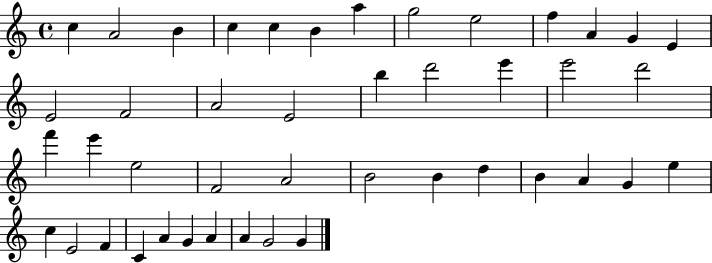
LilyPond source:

{
  \clef treble
  \time 4/4
  \defaultTimeSignature
  \key c \major
  c''4 a'2 b'4 | c''4 c''4 b'4 a''4 | g''2 e''2 | f''4 a'4 g'4 e'4 | \break e'2 f'2 | a'2 e'2 | b''4 d'''2 e'''4 | e'''2 d'''2 | \break f'''4 e'''4 e''2 | f'2 a'2 | b'2 b'4 d''4 | b'4 a'4 g'4 e''4 | \break c''4 e'2 f'4 | c'4 a'4 g'4 a'4 | a'4 g'2 g'4 | \bar "|."
}